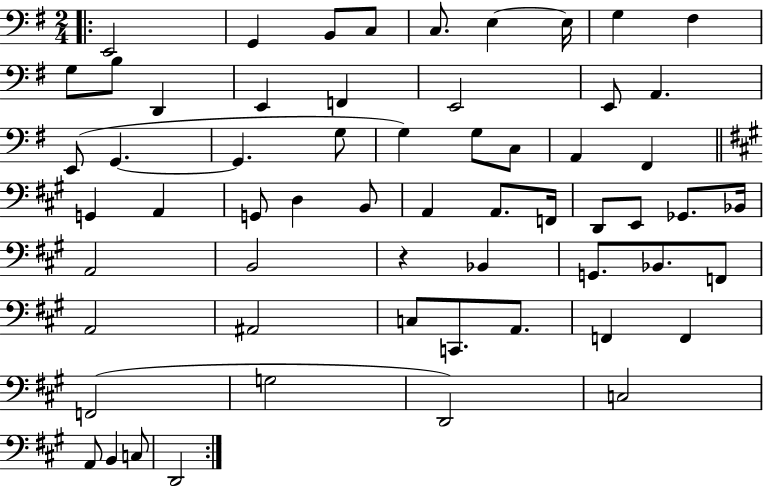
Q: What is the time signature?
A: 2/4